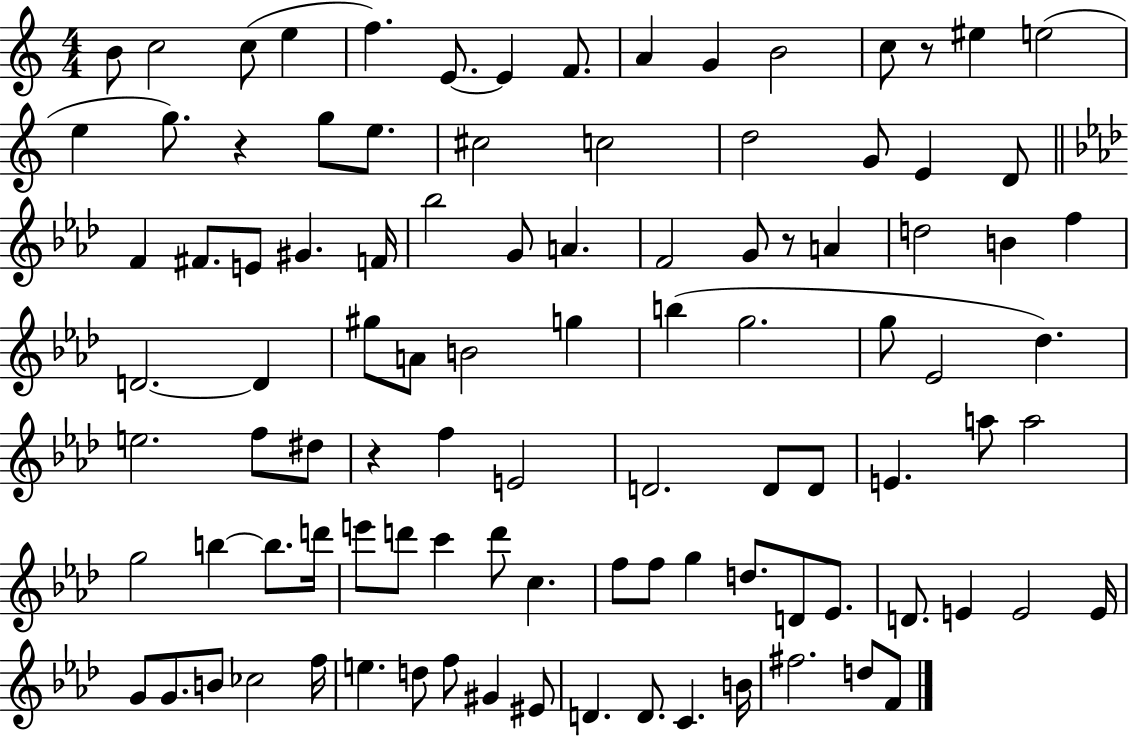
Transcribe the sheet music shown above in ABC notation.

X:1
T:
M:4/4
L:1/8
K:C
B c4 (c e2 | f3) E3/2- E2 F3/2 | A2 G2 B4 | c z ^e2 (=e4 |
e2 g3/2) z2 g e3/2 | ^c4 =c4 | d4 G E2 D ||
K:Ab
F2 ^F3/2 =E ^G3 =F/2 | b4 G =A3 | F4 G z =A2 | =d4 =B2 f2 |
=D6- =D2 | ^g =A =B4 =g2 | (=b2 g6 | g E4 d3) |
=e6 f ^d | z2 f2 =E4 | =D6 =D =D | =E3 =a =a4 |
g4 =b2- =b3/2 =d'/2 | =e' =d' c'2 =d' c3 | f f g2 =d3/2 =D E3/2 | =D3/2 =E2 =E4 =E/2 |
G G3/2 =B _c4 f/2 | =e3 =d f ^G2 ^E | =D3 =D3/2 C3 =B/2 | ^f6 =d =F |]